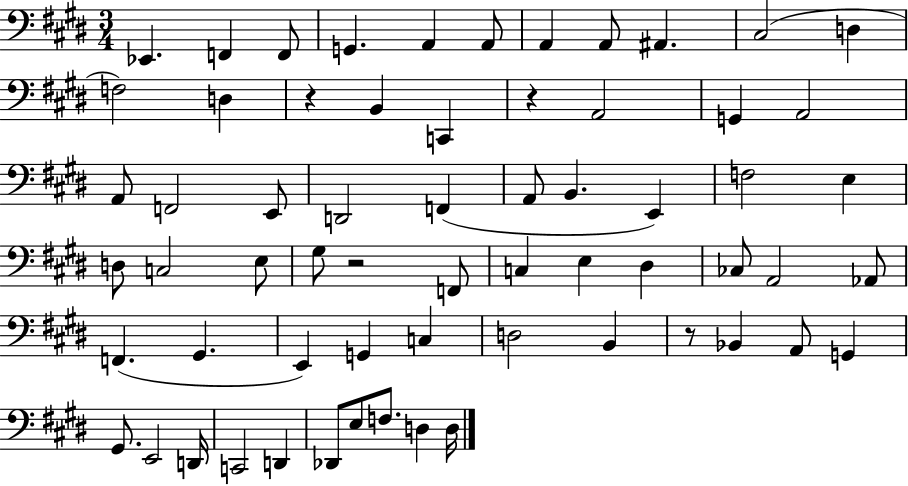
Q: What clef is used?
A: bass